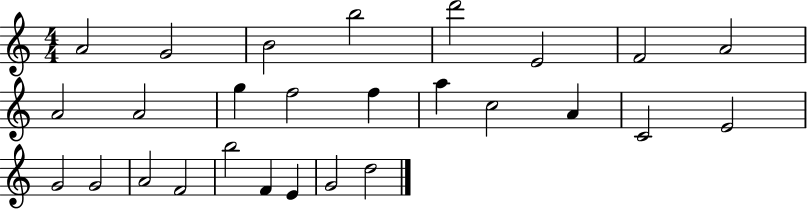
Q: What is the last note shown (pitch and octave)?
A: D5